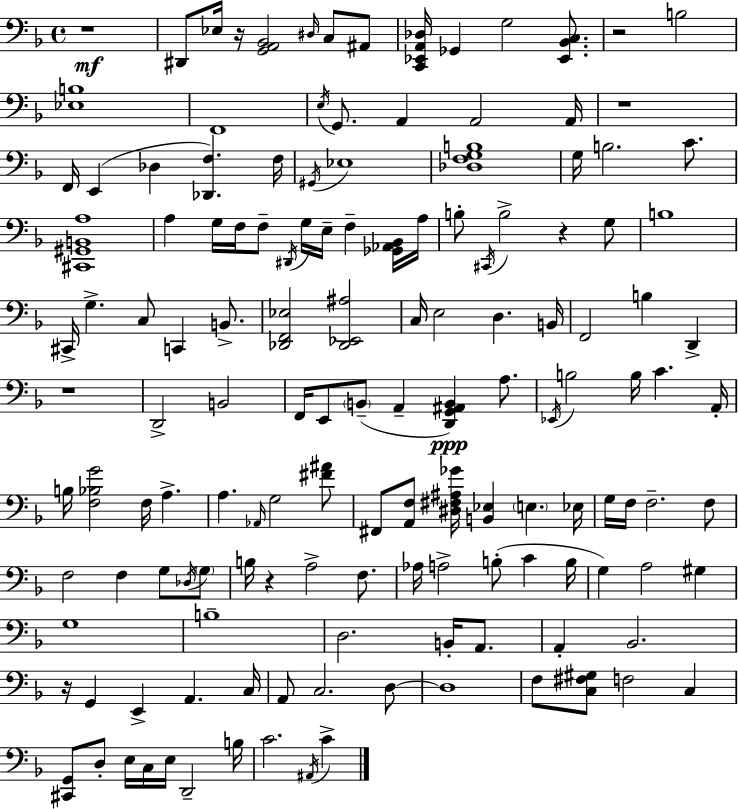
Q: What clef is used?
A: bass